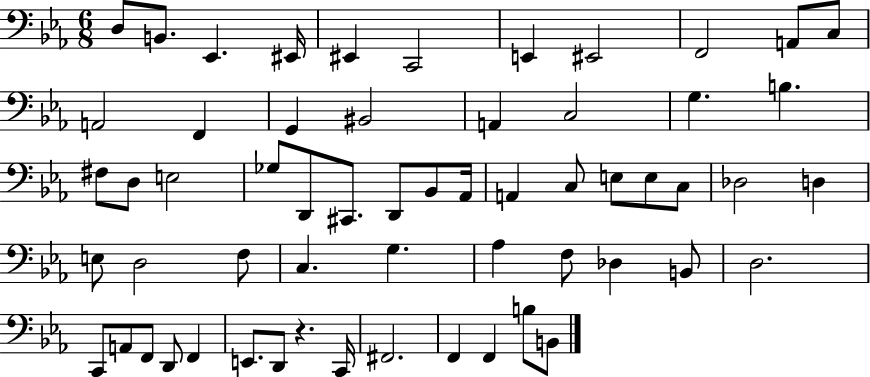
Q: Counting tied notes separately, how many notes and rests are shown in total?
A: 59